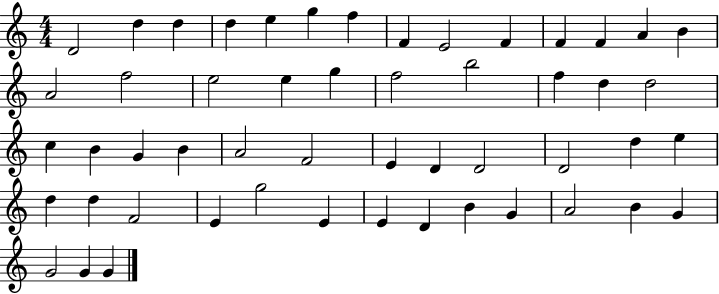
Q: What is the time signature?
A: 4/4